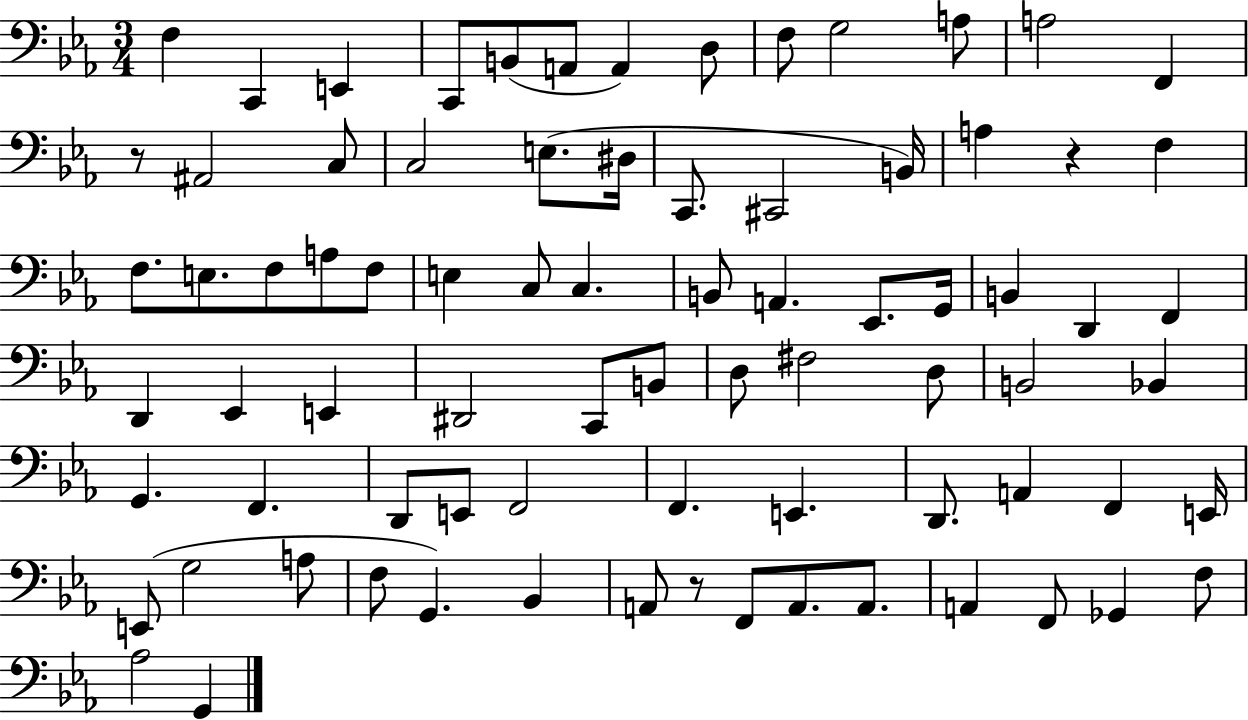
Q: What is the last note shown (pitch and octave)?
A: G2